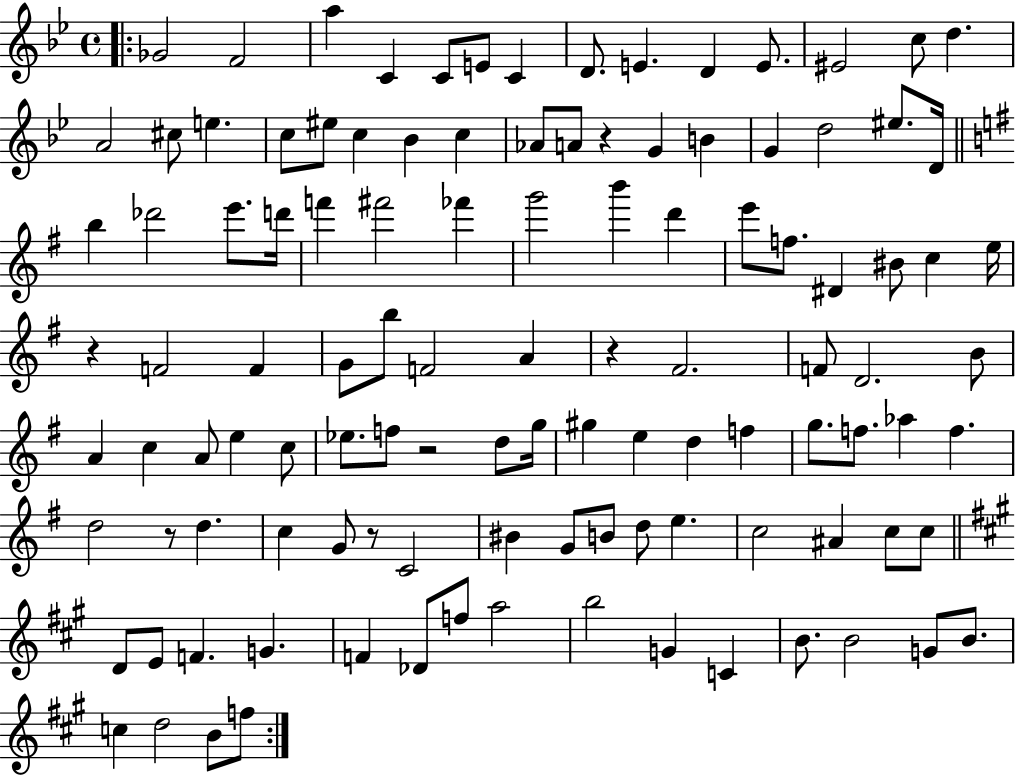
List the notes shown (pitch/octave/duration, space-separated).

Gb4/h F4/h A5/q C4/q C4/e E4/e C4/q D4/e. E4/q. D4/q E4/e. E#4/h C5/e D5/q. A4/h C#5/e E5/q. C5/e E#5/e C5/q Bb4/q C5/q Ab4/e A4/e R/q G4/q B4/q G4/q D5/h E#5/e. D4/s B5/q Db6/h E6/e. D6/s F6/q F#6/h Fb6/q G6/h B6/q D6/q E6/e F5/e. D#4/q B#4/e C5/q E5/s R/q F4/h F4/q G4/e B5/e F4/h A4/q R/q F#4/h. F4/e D4/h. B4/e A4/q C5/q A4/e E5/q C5/e Eb5/e. F5/e R/h D5/e G5/s G#5/q E5/q D5/q F5/q G5/e. F5/e. Ab5/q F5/q. D5/h R/e D5/q. C5/q G4/e R/e C4/h B#4/q G4/e B4/e D5/e E5/q. C5/h A#4/q C5/e C5/e D4/e E4/e F4/q. G4/q. F4/q Db4/e F5/e A5/h B5/h G4/q C4/q B4/e. B4/h G4/e B4/e. C5/q D5/h B4/e F5/e